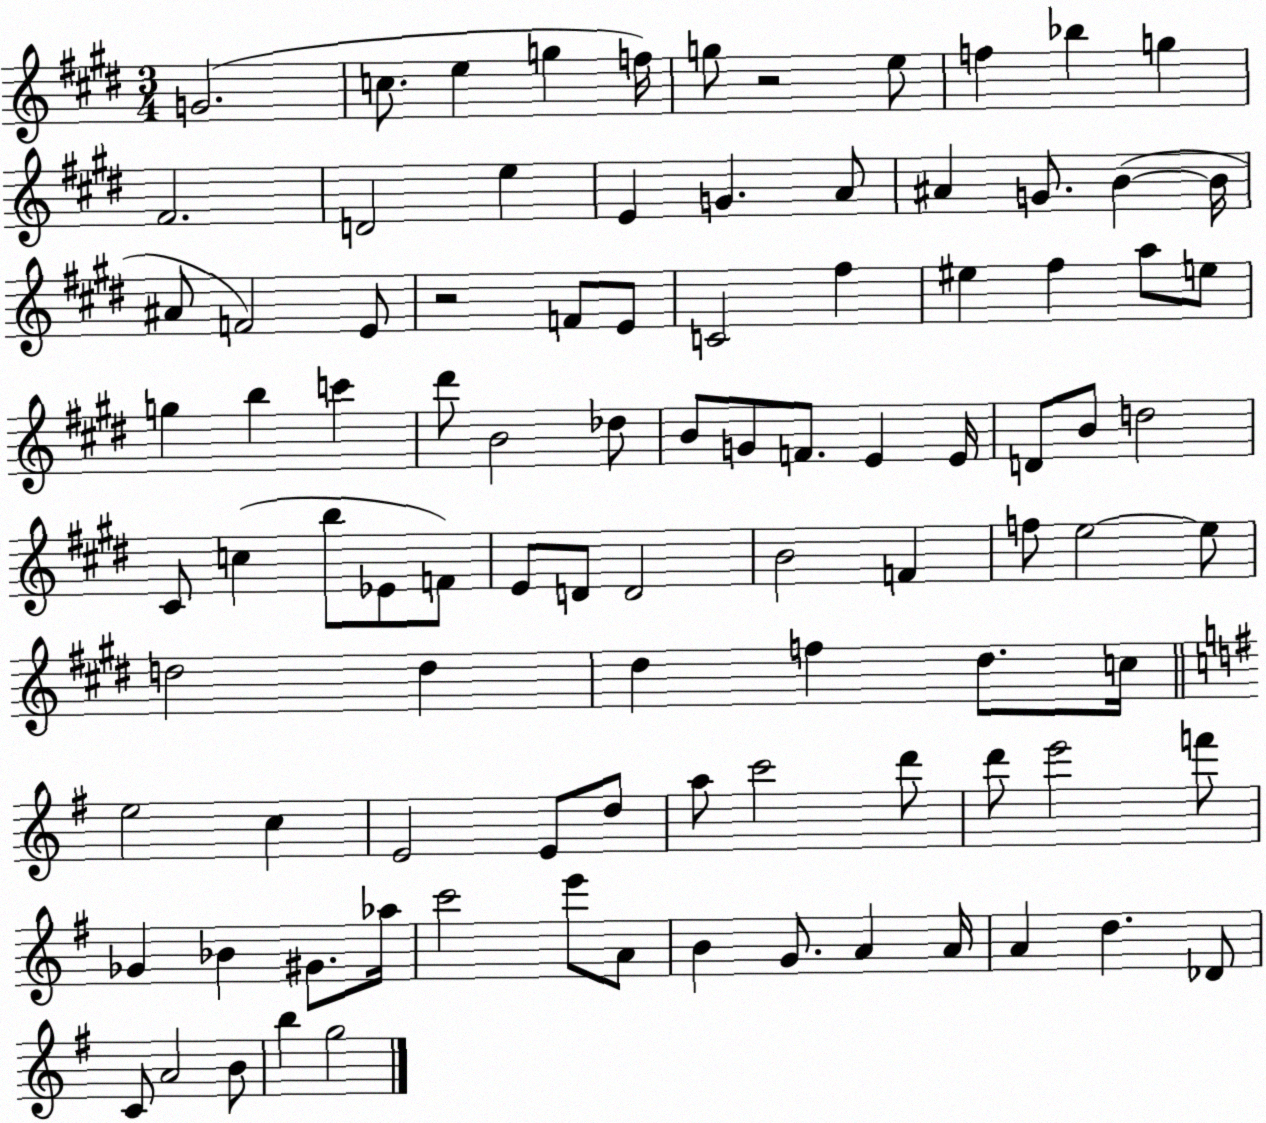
X:1
T:
M:3/4
L:1/8
K:E
(=G6 | =c3/2 e2 =g2 =f/2) | =g z4 e | =f2 _b2 =g2 |
F6 | =D4 e2 | E2 =G3 A | ^A2 =G3/2 (B2- B/2 |
^A =F4) E | z4 =F E | =C4 f2 | ^e2 f2 a =e |
=g2 b2 =c'2 | d' B4 _d | B =G =F3/2 E2 E/2 | =D B =d4 |
C (=c2 b _E =F) | E =D =D4 | B4 =F2 | =f e4- e |
=d4 =d2 | d2 =f2 d3/2 =c/2 ||
K:G
e4 c2 | E4 E d | a c'4 d' | d' e'4 =f' |
_G2 _B2 ^G3/2 _a/2 | c'4 e' A | B2 G3/2 A2 A/2 | A2 d3 _D |
C A4 B | b2 g4 |]